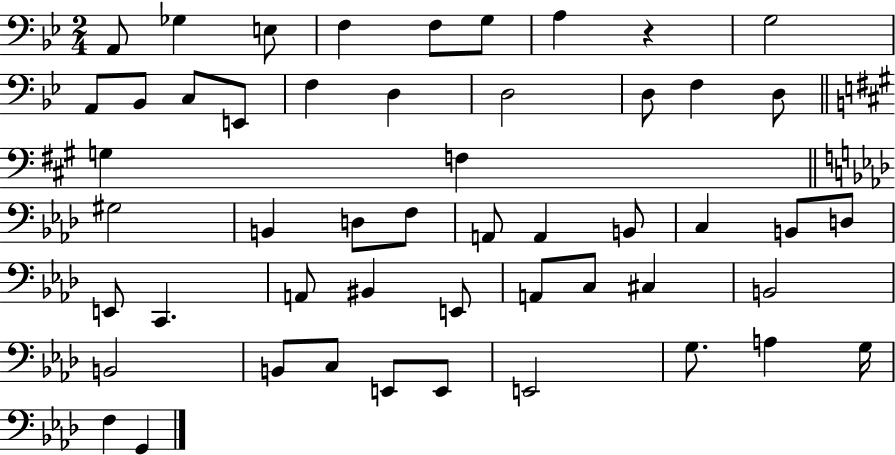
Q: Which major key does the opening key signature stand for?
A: Bb major